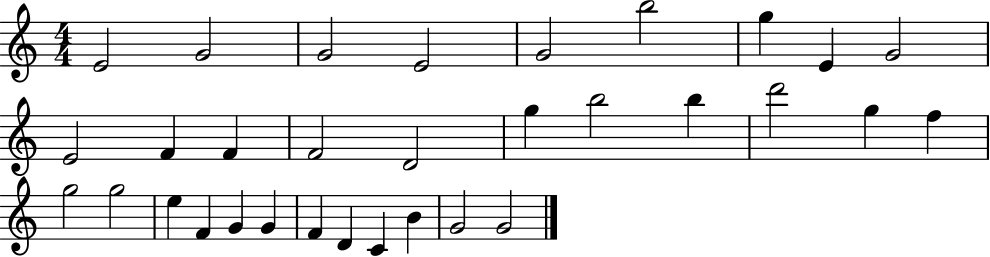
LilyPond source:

{
  \clef treble
  \numericTimeSignature
  \time 4/4
  \key c \major
  e'2 g'2 | g'2 e'2 | g'2 b''2 | g''4 e'4 g'2 | \break e'2 f'4 f'4 | f'2 d'2 | g''4 b''2 b''4 | d'''2 g''4 f''4 | \break g''2 g''2 | e''4 f'4 g'4 g'4 | f'4 d'4 c'4 b'4 | g'2 g'2 | \break \bar "|."
}